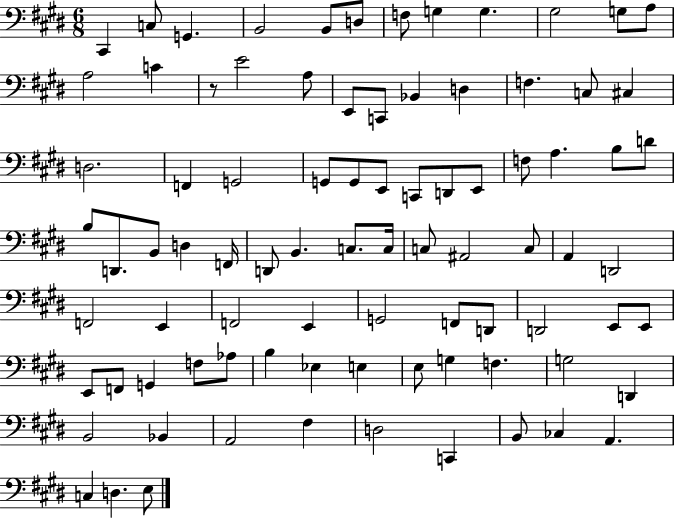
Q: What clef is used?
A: bass